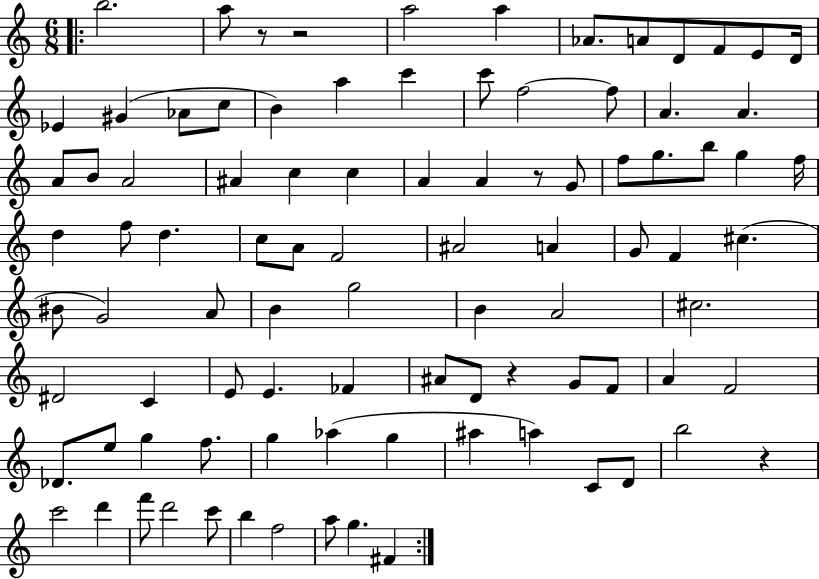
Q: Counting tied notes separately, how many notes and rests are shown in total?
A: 93